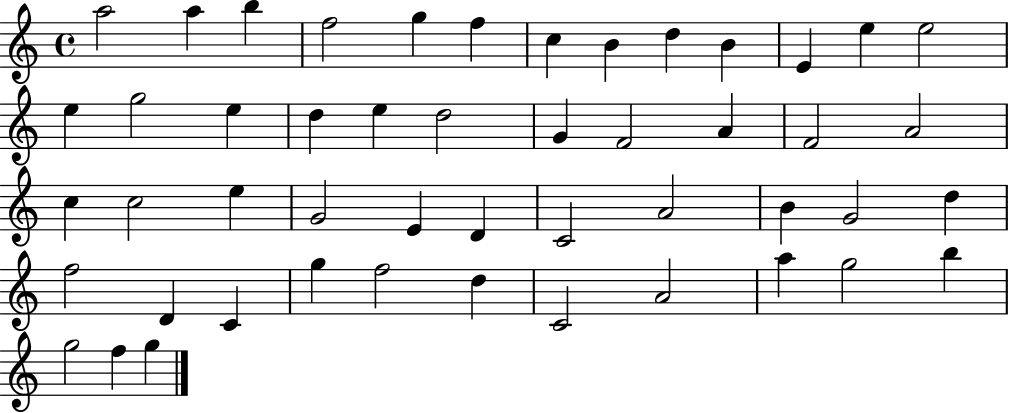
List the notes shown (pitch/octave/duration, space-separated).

A5/h A5/q B5/q F5/h G5/q F5/q C5/q B4/q D5/q B4/q E4/q E5/q E5/h E5/q G5/h E5/q D5/q E5/q D5/h G4/q F4/h A4/q F4/h A4/h C5/q C5/h E5/q G4/h E4/q D4/q C4/h A4/h B4/q G4/h D5/q F5/h D4/q C4/q G5/q F5/h D5/q C4/h A4/h A5/q G5/h B5/q G5/h F5/q G5/q